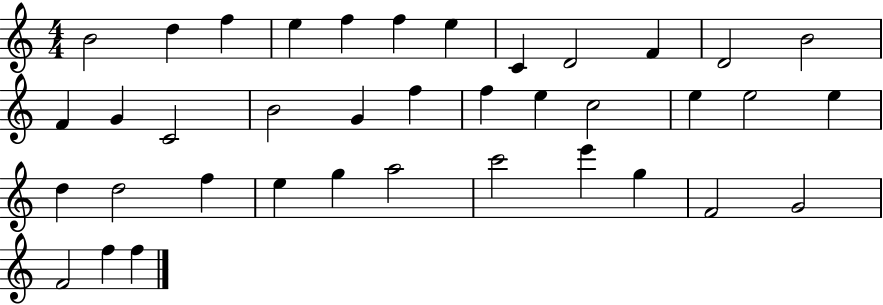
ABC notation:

X:1
T:
M:4/4
L:1/8
K:C
B4 d2 f2 | e2 f2 f2 e2 | C2 D4 F2 | D4 B4 |
F2 G2 C4 | B4 G2 f2 | f2 e2 c4 | e2 e4 e2 |
d2 d4 f2 | e2 g2 a4 | c'4 e'2 g2 | F4 G4 |
F4 f2 f2 |]